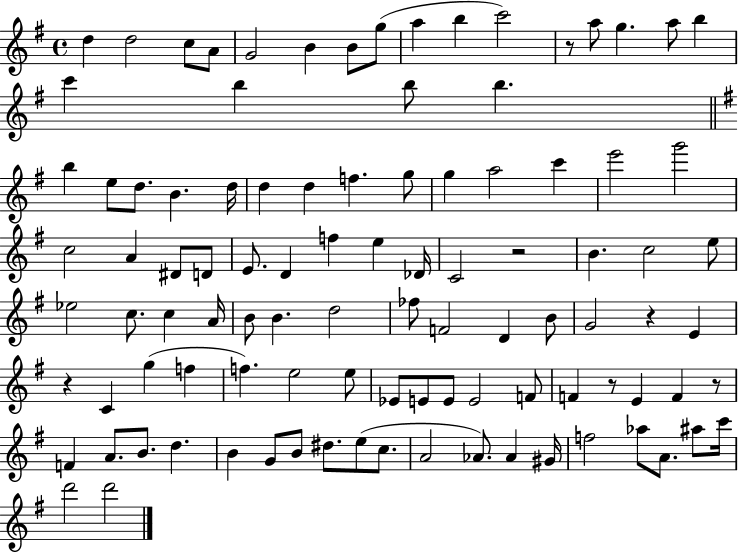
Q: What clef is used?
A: treble